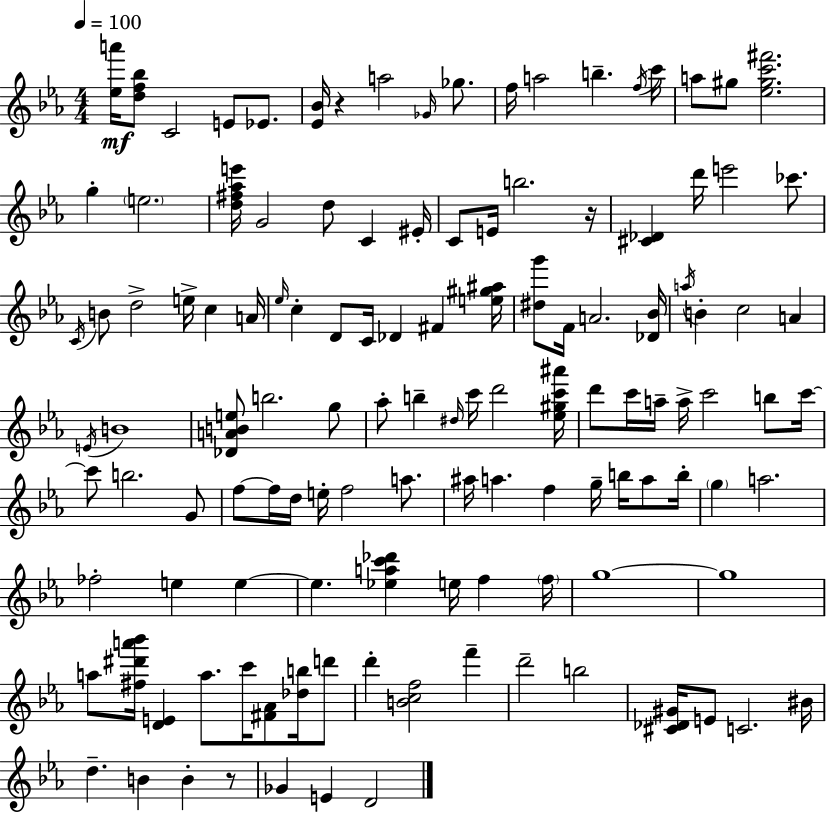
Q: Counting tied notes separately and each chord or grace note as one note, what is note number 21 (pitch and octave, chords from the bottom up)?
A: G4